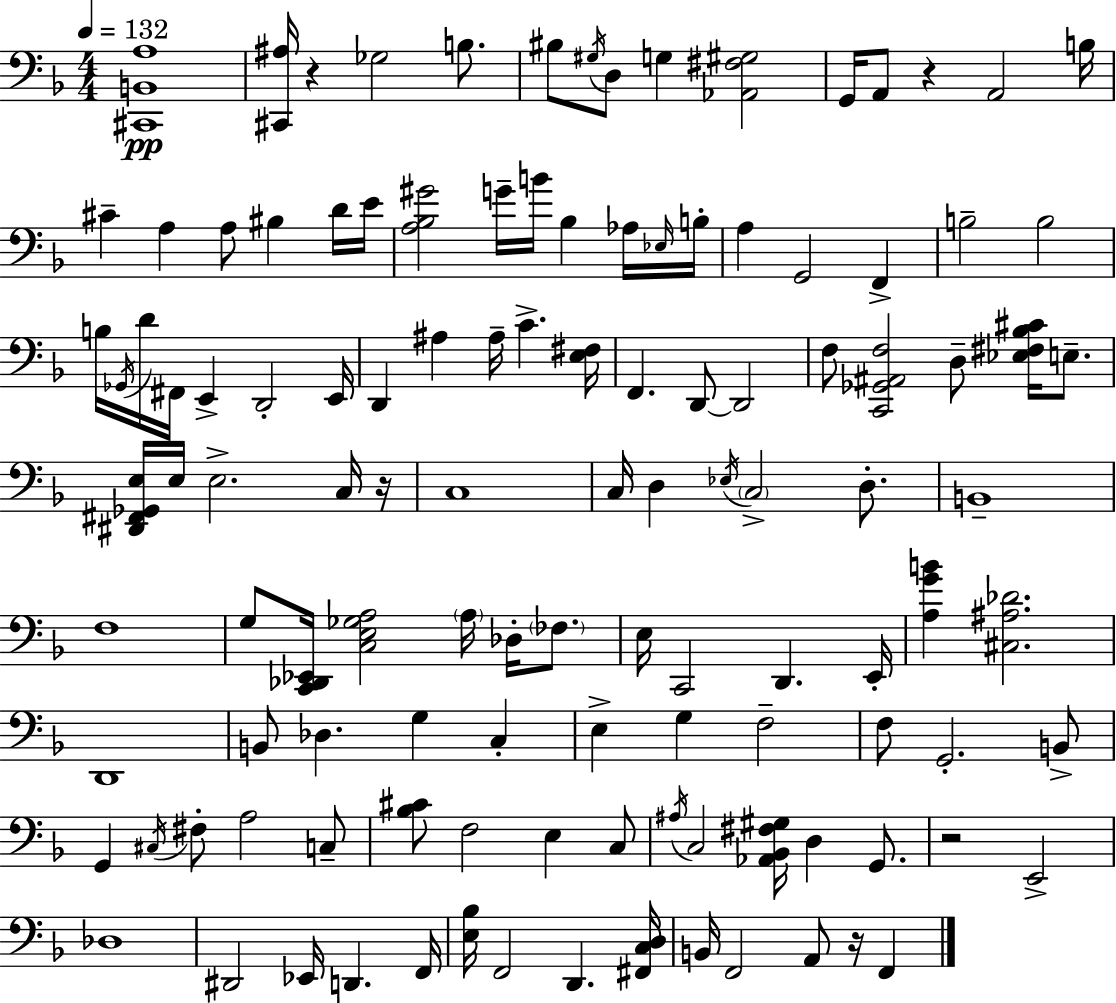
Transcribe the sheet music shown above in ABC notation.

X:1
T:
M:4/4
L:1/8
Q:1/4=132
K:Dm clef=bass
!pp![^C,,=B,,A,]8 | [^C,,^A,]/2 z2 _G,4 =B,3/2 | ^B, {/^G,/2} D, =G,2 [_A,,^F,^G,]4 | G,,/2 A,, z2 A,,4 =B,/2 |
!tenuto!^C2 A,2 A, ^B,2 D/2 E/2 | [A,B,^G]4 !tenuto!=G/2 =B/2 _B,2 _A,/2 {_E,/2} .=B,/2 | A,2 G,,4 !accent!F,,2 | !tenuto!=B,4 =B,4 |
=B,/2 {/_G,,/2} D/2 ^F,,/2 !accent!E,,2 .D,,4 E,,/2 | D,,2 ^A,2 !tenuto!^A,/2 !accent!C3 [E,^F,]/2 | F,,3 D,,- D,,4 | F, [C,,_G,,^A,,F,]4 !tenuto!D, [_E,^F,B,^C]/2 !tenuto!=E,3/2 |
[^D,,^F,,_G,,E,]/2 E,/2 !accent!E,6 C,/2 z/2 | C,8 | C,/2 D,2 {/_E,/2} !accent!C,4 .D,3/2 | !tenuto!=B,,8 |
F,8 | G, [C,,_D,,_E,,]/2 [C,=E,_G,A,]4 A,/2 ._D,/2 _F,3/2 | E,/2 C,,4 D,,3 .E,,/2 | [A,G=B]2 [^C,^A,_D]6 |
D,,8 | =B,, _D,3 G,2 .C,2 | !accent!E,2 G,2 !tenuto!F,4 | F, .G,,6 !accent!=B,, |
G,,2 {/^C,/2} .^F, A,4 !tenuto!=C, | [B,^C] F,4 E,2 =C, | {/^A,/2} C,4 [_A,,B,,^F,^G,]/2 D,2 =G,,3/2 | z4 !accent!E,,4 |
_D,8 | ^D,,4 _E,,/2 =D,,3 F,,/2 | [E,B,]/2 F,,4 D,,3 [^F,,C,D,]/2 | =B,,/2 F,,4 A,, z/2 F,,2 |]